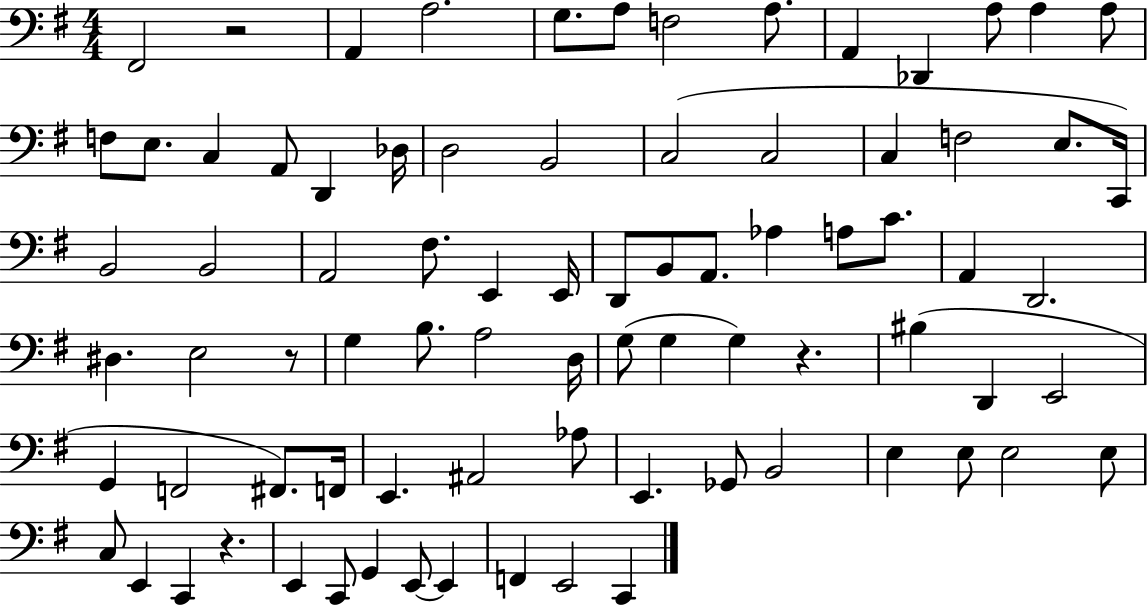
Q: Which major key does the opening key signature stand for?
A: G major